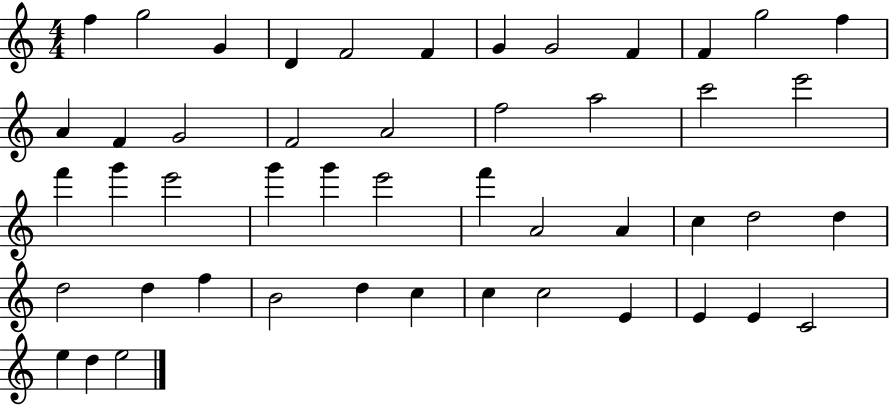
X:1
T:
M:4/4
L:1/8
K:C
f2 g4 G2 | D2 F4 F2 | G2 G4 F2 | F2 g4 f2 |
A2 F2 G4 | F4 A4 | f4 a4 | c'4 e'4 |
f'2 g'2 e'4 | g'2 g'2 e'4 | f'2 A4 A2 | c2 d4 d2 |
d4 d2 f2 | B4 d2 c2 | c2 c4 E2 | E2 E2 C4 |
e2 d2 e4 |]